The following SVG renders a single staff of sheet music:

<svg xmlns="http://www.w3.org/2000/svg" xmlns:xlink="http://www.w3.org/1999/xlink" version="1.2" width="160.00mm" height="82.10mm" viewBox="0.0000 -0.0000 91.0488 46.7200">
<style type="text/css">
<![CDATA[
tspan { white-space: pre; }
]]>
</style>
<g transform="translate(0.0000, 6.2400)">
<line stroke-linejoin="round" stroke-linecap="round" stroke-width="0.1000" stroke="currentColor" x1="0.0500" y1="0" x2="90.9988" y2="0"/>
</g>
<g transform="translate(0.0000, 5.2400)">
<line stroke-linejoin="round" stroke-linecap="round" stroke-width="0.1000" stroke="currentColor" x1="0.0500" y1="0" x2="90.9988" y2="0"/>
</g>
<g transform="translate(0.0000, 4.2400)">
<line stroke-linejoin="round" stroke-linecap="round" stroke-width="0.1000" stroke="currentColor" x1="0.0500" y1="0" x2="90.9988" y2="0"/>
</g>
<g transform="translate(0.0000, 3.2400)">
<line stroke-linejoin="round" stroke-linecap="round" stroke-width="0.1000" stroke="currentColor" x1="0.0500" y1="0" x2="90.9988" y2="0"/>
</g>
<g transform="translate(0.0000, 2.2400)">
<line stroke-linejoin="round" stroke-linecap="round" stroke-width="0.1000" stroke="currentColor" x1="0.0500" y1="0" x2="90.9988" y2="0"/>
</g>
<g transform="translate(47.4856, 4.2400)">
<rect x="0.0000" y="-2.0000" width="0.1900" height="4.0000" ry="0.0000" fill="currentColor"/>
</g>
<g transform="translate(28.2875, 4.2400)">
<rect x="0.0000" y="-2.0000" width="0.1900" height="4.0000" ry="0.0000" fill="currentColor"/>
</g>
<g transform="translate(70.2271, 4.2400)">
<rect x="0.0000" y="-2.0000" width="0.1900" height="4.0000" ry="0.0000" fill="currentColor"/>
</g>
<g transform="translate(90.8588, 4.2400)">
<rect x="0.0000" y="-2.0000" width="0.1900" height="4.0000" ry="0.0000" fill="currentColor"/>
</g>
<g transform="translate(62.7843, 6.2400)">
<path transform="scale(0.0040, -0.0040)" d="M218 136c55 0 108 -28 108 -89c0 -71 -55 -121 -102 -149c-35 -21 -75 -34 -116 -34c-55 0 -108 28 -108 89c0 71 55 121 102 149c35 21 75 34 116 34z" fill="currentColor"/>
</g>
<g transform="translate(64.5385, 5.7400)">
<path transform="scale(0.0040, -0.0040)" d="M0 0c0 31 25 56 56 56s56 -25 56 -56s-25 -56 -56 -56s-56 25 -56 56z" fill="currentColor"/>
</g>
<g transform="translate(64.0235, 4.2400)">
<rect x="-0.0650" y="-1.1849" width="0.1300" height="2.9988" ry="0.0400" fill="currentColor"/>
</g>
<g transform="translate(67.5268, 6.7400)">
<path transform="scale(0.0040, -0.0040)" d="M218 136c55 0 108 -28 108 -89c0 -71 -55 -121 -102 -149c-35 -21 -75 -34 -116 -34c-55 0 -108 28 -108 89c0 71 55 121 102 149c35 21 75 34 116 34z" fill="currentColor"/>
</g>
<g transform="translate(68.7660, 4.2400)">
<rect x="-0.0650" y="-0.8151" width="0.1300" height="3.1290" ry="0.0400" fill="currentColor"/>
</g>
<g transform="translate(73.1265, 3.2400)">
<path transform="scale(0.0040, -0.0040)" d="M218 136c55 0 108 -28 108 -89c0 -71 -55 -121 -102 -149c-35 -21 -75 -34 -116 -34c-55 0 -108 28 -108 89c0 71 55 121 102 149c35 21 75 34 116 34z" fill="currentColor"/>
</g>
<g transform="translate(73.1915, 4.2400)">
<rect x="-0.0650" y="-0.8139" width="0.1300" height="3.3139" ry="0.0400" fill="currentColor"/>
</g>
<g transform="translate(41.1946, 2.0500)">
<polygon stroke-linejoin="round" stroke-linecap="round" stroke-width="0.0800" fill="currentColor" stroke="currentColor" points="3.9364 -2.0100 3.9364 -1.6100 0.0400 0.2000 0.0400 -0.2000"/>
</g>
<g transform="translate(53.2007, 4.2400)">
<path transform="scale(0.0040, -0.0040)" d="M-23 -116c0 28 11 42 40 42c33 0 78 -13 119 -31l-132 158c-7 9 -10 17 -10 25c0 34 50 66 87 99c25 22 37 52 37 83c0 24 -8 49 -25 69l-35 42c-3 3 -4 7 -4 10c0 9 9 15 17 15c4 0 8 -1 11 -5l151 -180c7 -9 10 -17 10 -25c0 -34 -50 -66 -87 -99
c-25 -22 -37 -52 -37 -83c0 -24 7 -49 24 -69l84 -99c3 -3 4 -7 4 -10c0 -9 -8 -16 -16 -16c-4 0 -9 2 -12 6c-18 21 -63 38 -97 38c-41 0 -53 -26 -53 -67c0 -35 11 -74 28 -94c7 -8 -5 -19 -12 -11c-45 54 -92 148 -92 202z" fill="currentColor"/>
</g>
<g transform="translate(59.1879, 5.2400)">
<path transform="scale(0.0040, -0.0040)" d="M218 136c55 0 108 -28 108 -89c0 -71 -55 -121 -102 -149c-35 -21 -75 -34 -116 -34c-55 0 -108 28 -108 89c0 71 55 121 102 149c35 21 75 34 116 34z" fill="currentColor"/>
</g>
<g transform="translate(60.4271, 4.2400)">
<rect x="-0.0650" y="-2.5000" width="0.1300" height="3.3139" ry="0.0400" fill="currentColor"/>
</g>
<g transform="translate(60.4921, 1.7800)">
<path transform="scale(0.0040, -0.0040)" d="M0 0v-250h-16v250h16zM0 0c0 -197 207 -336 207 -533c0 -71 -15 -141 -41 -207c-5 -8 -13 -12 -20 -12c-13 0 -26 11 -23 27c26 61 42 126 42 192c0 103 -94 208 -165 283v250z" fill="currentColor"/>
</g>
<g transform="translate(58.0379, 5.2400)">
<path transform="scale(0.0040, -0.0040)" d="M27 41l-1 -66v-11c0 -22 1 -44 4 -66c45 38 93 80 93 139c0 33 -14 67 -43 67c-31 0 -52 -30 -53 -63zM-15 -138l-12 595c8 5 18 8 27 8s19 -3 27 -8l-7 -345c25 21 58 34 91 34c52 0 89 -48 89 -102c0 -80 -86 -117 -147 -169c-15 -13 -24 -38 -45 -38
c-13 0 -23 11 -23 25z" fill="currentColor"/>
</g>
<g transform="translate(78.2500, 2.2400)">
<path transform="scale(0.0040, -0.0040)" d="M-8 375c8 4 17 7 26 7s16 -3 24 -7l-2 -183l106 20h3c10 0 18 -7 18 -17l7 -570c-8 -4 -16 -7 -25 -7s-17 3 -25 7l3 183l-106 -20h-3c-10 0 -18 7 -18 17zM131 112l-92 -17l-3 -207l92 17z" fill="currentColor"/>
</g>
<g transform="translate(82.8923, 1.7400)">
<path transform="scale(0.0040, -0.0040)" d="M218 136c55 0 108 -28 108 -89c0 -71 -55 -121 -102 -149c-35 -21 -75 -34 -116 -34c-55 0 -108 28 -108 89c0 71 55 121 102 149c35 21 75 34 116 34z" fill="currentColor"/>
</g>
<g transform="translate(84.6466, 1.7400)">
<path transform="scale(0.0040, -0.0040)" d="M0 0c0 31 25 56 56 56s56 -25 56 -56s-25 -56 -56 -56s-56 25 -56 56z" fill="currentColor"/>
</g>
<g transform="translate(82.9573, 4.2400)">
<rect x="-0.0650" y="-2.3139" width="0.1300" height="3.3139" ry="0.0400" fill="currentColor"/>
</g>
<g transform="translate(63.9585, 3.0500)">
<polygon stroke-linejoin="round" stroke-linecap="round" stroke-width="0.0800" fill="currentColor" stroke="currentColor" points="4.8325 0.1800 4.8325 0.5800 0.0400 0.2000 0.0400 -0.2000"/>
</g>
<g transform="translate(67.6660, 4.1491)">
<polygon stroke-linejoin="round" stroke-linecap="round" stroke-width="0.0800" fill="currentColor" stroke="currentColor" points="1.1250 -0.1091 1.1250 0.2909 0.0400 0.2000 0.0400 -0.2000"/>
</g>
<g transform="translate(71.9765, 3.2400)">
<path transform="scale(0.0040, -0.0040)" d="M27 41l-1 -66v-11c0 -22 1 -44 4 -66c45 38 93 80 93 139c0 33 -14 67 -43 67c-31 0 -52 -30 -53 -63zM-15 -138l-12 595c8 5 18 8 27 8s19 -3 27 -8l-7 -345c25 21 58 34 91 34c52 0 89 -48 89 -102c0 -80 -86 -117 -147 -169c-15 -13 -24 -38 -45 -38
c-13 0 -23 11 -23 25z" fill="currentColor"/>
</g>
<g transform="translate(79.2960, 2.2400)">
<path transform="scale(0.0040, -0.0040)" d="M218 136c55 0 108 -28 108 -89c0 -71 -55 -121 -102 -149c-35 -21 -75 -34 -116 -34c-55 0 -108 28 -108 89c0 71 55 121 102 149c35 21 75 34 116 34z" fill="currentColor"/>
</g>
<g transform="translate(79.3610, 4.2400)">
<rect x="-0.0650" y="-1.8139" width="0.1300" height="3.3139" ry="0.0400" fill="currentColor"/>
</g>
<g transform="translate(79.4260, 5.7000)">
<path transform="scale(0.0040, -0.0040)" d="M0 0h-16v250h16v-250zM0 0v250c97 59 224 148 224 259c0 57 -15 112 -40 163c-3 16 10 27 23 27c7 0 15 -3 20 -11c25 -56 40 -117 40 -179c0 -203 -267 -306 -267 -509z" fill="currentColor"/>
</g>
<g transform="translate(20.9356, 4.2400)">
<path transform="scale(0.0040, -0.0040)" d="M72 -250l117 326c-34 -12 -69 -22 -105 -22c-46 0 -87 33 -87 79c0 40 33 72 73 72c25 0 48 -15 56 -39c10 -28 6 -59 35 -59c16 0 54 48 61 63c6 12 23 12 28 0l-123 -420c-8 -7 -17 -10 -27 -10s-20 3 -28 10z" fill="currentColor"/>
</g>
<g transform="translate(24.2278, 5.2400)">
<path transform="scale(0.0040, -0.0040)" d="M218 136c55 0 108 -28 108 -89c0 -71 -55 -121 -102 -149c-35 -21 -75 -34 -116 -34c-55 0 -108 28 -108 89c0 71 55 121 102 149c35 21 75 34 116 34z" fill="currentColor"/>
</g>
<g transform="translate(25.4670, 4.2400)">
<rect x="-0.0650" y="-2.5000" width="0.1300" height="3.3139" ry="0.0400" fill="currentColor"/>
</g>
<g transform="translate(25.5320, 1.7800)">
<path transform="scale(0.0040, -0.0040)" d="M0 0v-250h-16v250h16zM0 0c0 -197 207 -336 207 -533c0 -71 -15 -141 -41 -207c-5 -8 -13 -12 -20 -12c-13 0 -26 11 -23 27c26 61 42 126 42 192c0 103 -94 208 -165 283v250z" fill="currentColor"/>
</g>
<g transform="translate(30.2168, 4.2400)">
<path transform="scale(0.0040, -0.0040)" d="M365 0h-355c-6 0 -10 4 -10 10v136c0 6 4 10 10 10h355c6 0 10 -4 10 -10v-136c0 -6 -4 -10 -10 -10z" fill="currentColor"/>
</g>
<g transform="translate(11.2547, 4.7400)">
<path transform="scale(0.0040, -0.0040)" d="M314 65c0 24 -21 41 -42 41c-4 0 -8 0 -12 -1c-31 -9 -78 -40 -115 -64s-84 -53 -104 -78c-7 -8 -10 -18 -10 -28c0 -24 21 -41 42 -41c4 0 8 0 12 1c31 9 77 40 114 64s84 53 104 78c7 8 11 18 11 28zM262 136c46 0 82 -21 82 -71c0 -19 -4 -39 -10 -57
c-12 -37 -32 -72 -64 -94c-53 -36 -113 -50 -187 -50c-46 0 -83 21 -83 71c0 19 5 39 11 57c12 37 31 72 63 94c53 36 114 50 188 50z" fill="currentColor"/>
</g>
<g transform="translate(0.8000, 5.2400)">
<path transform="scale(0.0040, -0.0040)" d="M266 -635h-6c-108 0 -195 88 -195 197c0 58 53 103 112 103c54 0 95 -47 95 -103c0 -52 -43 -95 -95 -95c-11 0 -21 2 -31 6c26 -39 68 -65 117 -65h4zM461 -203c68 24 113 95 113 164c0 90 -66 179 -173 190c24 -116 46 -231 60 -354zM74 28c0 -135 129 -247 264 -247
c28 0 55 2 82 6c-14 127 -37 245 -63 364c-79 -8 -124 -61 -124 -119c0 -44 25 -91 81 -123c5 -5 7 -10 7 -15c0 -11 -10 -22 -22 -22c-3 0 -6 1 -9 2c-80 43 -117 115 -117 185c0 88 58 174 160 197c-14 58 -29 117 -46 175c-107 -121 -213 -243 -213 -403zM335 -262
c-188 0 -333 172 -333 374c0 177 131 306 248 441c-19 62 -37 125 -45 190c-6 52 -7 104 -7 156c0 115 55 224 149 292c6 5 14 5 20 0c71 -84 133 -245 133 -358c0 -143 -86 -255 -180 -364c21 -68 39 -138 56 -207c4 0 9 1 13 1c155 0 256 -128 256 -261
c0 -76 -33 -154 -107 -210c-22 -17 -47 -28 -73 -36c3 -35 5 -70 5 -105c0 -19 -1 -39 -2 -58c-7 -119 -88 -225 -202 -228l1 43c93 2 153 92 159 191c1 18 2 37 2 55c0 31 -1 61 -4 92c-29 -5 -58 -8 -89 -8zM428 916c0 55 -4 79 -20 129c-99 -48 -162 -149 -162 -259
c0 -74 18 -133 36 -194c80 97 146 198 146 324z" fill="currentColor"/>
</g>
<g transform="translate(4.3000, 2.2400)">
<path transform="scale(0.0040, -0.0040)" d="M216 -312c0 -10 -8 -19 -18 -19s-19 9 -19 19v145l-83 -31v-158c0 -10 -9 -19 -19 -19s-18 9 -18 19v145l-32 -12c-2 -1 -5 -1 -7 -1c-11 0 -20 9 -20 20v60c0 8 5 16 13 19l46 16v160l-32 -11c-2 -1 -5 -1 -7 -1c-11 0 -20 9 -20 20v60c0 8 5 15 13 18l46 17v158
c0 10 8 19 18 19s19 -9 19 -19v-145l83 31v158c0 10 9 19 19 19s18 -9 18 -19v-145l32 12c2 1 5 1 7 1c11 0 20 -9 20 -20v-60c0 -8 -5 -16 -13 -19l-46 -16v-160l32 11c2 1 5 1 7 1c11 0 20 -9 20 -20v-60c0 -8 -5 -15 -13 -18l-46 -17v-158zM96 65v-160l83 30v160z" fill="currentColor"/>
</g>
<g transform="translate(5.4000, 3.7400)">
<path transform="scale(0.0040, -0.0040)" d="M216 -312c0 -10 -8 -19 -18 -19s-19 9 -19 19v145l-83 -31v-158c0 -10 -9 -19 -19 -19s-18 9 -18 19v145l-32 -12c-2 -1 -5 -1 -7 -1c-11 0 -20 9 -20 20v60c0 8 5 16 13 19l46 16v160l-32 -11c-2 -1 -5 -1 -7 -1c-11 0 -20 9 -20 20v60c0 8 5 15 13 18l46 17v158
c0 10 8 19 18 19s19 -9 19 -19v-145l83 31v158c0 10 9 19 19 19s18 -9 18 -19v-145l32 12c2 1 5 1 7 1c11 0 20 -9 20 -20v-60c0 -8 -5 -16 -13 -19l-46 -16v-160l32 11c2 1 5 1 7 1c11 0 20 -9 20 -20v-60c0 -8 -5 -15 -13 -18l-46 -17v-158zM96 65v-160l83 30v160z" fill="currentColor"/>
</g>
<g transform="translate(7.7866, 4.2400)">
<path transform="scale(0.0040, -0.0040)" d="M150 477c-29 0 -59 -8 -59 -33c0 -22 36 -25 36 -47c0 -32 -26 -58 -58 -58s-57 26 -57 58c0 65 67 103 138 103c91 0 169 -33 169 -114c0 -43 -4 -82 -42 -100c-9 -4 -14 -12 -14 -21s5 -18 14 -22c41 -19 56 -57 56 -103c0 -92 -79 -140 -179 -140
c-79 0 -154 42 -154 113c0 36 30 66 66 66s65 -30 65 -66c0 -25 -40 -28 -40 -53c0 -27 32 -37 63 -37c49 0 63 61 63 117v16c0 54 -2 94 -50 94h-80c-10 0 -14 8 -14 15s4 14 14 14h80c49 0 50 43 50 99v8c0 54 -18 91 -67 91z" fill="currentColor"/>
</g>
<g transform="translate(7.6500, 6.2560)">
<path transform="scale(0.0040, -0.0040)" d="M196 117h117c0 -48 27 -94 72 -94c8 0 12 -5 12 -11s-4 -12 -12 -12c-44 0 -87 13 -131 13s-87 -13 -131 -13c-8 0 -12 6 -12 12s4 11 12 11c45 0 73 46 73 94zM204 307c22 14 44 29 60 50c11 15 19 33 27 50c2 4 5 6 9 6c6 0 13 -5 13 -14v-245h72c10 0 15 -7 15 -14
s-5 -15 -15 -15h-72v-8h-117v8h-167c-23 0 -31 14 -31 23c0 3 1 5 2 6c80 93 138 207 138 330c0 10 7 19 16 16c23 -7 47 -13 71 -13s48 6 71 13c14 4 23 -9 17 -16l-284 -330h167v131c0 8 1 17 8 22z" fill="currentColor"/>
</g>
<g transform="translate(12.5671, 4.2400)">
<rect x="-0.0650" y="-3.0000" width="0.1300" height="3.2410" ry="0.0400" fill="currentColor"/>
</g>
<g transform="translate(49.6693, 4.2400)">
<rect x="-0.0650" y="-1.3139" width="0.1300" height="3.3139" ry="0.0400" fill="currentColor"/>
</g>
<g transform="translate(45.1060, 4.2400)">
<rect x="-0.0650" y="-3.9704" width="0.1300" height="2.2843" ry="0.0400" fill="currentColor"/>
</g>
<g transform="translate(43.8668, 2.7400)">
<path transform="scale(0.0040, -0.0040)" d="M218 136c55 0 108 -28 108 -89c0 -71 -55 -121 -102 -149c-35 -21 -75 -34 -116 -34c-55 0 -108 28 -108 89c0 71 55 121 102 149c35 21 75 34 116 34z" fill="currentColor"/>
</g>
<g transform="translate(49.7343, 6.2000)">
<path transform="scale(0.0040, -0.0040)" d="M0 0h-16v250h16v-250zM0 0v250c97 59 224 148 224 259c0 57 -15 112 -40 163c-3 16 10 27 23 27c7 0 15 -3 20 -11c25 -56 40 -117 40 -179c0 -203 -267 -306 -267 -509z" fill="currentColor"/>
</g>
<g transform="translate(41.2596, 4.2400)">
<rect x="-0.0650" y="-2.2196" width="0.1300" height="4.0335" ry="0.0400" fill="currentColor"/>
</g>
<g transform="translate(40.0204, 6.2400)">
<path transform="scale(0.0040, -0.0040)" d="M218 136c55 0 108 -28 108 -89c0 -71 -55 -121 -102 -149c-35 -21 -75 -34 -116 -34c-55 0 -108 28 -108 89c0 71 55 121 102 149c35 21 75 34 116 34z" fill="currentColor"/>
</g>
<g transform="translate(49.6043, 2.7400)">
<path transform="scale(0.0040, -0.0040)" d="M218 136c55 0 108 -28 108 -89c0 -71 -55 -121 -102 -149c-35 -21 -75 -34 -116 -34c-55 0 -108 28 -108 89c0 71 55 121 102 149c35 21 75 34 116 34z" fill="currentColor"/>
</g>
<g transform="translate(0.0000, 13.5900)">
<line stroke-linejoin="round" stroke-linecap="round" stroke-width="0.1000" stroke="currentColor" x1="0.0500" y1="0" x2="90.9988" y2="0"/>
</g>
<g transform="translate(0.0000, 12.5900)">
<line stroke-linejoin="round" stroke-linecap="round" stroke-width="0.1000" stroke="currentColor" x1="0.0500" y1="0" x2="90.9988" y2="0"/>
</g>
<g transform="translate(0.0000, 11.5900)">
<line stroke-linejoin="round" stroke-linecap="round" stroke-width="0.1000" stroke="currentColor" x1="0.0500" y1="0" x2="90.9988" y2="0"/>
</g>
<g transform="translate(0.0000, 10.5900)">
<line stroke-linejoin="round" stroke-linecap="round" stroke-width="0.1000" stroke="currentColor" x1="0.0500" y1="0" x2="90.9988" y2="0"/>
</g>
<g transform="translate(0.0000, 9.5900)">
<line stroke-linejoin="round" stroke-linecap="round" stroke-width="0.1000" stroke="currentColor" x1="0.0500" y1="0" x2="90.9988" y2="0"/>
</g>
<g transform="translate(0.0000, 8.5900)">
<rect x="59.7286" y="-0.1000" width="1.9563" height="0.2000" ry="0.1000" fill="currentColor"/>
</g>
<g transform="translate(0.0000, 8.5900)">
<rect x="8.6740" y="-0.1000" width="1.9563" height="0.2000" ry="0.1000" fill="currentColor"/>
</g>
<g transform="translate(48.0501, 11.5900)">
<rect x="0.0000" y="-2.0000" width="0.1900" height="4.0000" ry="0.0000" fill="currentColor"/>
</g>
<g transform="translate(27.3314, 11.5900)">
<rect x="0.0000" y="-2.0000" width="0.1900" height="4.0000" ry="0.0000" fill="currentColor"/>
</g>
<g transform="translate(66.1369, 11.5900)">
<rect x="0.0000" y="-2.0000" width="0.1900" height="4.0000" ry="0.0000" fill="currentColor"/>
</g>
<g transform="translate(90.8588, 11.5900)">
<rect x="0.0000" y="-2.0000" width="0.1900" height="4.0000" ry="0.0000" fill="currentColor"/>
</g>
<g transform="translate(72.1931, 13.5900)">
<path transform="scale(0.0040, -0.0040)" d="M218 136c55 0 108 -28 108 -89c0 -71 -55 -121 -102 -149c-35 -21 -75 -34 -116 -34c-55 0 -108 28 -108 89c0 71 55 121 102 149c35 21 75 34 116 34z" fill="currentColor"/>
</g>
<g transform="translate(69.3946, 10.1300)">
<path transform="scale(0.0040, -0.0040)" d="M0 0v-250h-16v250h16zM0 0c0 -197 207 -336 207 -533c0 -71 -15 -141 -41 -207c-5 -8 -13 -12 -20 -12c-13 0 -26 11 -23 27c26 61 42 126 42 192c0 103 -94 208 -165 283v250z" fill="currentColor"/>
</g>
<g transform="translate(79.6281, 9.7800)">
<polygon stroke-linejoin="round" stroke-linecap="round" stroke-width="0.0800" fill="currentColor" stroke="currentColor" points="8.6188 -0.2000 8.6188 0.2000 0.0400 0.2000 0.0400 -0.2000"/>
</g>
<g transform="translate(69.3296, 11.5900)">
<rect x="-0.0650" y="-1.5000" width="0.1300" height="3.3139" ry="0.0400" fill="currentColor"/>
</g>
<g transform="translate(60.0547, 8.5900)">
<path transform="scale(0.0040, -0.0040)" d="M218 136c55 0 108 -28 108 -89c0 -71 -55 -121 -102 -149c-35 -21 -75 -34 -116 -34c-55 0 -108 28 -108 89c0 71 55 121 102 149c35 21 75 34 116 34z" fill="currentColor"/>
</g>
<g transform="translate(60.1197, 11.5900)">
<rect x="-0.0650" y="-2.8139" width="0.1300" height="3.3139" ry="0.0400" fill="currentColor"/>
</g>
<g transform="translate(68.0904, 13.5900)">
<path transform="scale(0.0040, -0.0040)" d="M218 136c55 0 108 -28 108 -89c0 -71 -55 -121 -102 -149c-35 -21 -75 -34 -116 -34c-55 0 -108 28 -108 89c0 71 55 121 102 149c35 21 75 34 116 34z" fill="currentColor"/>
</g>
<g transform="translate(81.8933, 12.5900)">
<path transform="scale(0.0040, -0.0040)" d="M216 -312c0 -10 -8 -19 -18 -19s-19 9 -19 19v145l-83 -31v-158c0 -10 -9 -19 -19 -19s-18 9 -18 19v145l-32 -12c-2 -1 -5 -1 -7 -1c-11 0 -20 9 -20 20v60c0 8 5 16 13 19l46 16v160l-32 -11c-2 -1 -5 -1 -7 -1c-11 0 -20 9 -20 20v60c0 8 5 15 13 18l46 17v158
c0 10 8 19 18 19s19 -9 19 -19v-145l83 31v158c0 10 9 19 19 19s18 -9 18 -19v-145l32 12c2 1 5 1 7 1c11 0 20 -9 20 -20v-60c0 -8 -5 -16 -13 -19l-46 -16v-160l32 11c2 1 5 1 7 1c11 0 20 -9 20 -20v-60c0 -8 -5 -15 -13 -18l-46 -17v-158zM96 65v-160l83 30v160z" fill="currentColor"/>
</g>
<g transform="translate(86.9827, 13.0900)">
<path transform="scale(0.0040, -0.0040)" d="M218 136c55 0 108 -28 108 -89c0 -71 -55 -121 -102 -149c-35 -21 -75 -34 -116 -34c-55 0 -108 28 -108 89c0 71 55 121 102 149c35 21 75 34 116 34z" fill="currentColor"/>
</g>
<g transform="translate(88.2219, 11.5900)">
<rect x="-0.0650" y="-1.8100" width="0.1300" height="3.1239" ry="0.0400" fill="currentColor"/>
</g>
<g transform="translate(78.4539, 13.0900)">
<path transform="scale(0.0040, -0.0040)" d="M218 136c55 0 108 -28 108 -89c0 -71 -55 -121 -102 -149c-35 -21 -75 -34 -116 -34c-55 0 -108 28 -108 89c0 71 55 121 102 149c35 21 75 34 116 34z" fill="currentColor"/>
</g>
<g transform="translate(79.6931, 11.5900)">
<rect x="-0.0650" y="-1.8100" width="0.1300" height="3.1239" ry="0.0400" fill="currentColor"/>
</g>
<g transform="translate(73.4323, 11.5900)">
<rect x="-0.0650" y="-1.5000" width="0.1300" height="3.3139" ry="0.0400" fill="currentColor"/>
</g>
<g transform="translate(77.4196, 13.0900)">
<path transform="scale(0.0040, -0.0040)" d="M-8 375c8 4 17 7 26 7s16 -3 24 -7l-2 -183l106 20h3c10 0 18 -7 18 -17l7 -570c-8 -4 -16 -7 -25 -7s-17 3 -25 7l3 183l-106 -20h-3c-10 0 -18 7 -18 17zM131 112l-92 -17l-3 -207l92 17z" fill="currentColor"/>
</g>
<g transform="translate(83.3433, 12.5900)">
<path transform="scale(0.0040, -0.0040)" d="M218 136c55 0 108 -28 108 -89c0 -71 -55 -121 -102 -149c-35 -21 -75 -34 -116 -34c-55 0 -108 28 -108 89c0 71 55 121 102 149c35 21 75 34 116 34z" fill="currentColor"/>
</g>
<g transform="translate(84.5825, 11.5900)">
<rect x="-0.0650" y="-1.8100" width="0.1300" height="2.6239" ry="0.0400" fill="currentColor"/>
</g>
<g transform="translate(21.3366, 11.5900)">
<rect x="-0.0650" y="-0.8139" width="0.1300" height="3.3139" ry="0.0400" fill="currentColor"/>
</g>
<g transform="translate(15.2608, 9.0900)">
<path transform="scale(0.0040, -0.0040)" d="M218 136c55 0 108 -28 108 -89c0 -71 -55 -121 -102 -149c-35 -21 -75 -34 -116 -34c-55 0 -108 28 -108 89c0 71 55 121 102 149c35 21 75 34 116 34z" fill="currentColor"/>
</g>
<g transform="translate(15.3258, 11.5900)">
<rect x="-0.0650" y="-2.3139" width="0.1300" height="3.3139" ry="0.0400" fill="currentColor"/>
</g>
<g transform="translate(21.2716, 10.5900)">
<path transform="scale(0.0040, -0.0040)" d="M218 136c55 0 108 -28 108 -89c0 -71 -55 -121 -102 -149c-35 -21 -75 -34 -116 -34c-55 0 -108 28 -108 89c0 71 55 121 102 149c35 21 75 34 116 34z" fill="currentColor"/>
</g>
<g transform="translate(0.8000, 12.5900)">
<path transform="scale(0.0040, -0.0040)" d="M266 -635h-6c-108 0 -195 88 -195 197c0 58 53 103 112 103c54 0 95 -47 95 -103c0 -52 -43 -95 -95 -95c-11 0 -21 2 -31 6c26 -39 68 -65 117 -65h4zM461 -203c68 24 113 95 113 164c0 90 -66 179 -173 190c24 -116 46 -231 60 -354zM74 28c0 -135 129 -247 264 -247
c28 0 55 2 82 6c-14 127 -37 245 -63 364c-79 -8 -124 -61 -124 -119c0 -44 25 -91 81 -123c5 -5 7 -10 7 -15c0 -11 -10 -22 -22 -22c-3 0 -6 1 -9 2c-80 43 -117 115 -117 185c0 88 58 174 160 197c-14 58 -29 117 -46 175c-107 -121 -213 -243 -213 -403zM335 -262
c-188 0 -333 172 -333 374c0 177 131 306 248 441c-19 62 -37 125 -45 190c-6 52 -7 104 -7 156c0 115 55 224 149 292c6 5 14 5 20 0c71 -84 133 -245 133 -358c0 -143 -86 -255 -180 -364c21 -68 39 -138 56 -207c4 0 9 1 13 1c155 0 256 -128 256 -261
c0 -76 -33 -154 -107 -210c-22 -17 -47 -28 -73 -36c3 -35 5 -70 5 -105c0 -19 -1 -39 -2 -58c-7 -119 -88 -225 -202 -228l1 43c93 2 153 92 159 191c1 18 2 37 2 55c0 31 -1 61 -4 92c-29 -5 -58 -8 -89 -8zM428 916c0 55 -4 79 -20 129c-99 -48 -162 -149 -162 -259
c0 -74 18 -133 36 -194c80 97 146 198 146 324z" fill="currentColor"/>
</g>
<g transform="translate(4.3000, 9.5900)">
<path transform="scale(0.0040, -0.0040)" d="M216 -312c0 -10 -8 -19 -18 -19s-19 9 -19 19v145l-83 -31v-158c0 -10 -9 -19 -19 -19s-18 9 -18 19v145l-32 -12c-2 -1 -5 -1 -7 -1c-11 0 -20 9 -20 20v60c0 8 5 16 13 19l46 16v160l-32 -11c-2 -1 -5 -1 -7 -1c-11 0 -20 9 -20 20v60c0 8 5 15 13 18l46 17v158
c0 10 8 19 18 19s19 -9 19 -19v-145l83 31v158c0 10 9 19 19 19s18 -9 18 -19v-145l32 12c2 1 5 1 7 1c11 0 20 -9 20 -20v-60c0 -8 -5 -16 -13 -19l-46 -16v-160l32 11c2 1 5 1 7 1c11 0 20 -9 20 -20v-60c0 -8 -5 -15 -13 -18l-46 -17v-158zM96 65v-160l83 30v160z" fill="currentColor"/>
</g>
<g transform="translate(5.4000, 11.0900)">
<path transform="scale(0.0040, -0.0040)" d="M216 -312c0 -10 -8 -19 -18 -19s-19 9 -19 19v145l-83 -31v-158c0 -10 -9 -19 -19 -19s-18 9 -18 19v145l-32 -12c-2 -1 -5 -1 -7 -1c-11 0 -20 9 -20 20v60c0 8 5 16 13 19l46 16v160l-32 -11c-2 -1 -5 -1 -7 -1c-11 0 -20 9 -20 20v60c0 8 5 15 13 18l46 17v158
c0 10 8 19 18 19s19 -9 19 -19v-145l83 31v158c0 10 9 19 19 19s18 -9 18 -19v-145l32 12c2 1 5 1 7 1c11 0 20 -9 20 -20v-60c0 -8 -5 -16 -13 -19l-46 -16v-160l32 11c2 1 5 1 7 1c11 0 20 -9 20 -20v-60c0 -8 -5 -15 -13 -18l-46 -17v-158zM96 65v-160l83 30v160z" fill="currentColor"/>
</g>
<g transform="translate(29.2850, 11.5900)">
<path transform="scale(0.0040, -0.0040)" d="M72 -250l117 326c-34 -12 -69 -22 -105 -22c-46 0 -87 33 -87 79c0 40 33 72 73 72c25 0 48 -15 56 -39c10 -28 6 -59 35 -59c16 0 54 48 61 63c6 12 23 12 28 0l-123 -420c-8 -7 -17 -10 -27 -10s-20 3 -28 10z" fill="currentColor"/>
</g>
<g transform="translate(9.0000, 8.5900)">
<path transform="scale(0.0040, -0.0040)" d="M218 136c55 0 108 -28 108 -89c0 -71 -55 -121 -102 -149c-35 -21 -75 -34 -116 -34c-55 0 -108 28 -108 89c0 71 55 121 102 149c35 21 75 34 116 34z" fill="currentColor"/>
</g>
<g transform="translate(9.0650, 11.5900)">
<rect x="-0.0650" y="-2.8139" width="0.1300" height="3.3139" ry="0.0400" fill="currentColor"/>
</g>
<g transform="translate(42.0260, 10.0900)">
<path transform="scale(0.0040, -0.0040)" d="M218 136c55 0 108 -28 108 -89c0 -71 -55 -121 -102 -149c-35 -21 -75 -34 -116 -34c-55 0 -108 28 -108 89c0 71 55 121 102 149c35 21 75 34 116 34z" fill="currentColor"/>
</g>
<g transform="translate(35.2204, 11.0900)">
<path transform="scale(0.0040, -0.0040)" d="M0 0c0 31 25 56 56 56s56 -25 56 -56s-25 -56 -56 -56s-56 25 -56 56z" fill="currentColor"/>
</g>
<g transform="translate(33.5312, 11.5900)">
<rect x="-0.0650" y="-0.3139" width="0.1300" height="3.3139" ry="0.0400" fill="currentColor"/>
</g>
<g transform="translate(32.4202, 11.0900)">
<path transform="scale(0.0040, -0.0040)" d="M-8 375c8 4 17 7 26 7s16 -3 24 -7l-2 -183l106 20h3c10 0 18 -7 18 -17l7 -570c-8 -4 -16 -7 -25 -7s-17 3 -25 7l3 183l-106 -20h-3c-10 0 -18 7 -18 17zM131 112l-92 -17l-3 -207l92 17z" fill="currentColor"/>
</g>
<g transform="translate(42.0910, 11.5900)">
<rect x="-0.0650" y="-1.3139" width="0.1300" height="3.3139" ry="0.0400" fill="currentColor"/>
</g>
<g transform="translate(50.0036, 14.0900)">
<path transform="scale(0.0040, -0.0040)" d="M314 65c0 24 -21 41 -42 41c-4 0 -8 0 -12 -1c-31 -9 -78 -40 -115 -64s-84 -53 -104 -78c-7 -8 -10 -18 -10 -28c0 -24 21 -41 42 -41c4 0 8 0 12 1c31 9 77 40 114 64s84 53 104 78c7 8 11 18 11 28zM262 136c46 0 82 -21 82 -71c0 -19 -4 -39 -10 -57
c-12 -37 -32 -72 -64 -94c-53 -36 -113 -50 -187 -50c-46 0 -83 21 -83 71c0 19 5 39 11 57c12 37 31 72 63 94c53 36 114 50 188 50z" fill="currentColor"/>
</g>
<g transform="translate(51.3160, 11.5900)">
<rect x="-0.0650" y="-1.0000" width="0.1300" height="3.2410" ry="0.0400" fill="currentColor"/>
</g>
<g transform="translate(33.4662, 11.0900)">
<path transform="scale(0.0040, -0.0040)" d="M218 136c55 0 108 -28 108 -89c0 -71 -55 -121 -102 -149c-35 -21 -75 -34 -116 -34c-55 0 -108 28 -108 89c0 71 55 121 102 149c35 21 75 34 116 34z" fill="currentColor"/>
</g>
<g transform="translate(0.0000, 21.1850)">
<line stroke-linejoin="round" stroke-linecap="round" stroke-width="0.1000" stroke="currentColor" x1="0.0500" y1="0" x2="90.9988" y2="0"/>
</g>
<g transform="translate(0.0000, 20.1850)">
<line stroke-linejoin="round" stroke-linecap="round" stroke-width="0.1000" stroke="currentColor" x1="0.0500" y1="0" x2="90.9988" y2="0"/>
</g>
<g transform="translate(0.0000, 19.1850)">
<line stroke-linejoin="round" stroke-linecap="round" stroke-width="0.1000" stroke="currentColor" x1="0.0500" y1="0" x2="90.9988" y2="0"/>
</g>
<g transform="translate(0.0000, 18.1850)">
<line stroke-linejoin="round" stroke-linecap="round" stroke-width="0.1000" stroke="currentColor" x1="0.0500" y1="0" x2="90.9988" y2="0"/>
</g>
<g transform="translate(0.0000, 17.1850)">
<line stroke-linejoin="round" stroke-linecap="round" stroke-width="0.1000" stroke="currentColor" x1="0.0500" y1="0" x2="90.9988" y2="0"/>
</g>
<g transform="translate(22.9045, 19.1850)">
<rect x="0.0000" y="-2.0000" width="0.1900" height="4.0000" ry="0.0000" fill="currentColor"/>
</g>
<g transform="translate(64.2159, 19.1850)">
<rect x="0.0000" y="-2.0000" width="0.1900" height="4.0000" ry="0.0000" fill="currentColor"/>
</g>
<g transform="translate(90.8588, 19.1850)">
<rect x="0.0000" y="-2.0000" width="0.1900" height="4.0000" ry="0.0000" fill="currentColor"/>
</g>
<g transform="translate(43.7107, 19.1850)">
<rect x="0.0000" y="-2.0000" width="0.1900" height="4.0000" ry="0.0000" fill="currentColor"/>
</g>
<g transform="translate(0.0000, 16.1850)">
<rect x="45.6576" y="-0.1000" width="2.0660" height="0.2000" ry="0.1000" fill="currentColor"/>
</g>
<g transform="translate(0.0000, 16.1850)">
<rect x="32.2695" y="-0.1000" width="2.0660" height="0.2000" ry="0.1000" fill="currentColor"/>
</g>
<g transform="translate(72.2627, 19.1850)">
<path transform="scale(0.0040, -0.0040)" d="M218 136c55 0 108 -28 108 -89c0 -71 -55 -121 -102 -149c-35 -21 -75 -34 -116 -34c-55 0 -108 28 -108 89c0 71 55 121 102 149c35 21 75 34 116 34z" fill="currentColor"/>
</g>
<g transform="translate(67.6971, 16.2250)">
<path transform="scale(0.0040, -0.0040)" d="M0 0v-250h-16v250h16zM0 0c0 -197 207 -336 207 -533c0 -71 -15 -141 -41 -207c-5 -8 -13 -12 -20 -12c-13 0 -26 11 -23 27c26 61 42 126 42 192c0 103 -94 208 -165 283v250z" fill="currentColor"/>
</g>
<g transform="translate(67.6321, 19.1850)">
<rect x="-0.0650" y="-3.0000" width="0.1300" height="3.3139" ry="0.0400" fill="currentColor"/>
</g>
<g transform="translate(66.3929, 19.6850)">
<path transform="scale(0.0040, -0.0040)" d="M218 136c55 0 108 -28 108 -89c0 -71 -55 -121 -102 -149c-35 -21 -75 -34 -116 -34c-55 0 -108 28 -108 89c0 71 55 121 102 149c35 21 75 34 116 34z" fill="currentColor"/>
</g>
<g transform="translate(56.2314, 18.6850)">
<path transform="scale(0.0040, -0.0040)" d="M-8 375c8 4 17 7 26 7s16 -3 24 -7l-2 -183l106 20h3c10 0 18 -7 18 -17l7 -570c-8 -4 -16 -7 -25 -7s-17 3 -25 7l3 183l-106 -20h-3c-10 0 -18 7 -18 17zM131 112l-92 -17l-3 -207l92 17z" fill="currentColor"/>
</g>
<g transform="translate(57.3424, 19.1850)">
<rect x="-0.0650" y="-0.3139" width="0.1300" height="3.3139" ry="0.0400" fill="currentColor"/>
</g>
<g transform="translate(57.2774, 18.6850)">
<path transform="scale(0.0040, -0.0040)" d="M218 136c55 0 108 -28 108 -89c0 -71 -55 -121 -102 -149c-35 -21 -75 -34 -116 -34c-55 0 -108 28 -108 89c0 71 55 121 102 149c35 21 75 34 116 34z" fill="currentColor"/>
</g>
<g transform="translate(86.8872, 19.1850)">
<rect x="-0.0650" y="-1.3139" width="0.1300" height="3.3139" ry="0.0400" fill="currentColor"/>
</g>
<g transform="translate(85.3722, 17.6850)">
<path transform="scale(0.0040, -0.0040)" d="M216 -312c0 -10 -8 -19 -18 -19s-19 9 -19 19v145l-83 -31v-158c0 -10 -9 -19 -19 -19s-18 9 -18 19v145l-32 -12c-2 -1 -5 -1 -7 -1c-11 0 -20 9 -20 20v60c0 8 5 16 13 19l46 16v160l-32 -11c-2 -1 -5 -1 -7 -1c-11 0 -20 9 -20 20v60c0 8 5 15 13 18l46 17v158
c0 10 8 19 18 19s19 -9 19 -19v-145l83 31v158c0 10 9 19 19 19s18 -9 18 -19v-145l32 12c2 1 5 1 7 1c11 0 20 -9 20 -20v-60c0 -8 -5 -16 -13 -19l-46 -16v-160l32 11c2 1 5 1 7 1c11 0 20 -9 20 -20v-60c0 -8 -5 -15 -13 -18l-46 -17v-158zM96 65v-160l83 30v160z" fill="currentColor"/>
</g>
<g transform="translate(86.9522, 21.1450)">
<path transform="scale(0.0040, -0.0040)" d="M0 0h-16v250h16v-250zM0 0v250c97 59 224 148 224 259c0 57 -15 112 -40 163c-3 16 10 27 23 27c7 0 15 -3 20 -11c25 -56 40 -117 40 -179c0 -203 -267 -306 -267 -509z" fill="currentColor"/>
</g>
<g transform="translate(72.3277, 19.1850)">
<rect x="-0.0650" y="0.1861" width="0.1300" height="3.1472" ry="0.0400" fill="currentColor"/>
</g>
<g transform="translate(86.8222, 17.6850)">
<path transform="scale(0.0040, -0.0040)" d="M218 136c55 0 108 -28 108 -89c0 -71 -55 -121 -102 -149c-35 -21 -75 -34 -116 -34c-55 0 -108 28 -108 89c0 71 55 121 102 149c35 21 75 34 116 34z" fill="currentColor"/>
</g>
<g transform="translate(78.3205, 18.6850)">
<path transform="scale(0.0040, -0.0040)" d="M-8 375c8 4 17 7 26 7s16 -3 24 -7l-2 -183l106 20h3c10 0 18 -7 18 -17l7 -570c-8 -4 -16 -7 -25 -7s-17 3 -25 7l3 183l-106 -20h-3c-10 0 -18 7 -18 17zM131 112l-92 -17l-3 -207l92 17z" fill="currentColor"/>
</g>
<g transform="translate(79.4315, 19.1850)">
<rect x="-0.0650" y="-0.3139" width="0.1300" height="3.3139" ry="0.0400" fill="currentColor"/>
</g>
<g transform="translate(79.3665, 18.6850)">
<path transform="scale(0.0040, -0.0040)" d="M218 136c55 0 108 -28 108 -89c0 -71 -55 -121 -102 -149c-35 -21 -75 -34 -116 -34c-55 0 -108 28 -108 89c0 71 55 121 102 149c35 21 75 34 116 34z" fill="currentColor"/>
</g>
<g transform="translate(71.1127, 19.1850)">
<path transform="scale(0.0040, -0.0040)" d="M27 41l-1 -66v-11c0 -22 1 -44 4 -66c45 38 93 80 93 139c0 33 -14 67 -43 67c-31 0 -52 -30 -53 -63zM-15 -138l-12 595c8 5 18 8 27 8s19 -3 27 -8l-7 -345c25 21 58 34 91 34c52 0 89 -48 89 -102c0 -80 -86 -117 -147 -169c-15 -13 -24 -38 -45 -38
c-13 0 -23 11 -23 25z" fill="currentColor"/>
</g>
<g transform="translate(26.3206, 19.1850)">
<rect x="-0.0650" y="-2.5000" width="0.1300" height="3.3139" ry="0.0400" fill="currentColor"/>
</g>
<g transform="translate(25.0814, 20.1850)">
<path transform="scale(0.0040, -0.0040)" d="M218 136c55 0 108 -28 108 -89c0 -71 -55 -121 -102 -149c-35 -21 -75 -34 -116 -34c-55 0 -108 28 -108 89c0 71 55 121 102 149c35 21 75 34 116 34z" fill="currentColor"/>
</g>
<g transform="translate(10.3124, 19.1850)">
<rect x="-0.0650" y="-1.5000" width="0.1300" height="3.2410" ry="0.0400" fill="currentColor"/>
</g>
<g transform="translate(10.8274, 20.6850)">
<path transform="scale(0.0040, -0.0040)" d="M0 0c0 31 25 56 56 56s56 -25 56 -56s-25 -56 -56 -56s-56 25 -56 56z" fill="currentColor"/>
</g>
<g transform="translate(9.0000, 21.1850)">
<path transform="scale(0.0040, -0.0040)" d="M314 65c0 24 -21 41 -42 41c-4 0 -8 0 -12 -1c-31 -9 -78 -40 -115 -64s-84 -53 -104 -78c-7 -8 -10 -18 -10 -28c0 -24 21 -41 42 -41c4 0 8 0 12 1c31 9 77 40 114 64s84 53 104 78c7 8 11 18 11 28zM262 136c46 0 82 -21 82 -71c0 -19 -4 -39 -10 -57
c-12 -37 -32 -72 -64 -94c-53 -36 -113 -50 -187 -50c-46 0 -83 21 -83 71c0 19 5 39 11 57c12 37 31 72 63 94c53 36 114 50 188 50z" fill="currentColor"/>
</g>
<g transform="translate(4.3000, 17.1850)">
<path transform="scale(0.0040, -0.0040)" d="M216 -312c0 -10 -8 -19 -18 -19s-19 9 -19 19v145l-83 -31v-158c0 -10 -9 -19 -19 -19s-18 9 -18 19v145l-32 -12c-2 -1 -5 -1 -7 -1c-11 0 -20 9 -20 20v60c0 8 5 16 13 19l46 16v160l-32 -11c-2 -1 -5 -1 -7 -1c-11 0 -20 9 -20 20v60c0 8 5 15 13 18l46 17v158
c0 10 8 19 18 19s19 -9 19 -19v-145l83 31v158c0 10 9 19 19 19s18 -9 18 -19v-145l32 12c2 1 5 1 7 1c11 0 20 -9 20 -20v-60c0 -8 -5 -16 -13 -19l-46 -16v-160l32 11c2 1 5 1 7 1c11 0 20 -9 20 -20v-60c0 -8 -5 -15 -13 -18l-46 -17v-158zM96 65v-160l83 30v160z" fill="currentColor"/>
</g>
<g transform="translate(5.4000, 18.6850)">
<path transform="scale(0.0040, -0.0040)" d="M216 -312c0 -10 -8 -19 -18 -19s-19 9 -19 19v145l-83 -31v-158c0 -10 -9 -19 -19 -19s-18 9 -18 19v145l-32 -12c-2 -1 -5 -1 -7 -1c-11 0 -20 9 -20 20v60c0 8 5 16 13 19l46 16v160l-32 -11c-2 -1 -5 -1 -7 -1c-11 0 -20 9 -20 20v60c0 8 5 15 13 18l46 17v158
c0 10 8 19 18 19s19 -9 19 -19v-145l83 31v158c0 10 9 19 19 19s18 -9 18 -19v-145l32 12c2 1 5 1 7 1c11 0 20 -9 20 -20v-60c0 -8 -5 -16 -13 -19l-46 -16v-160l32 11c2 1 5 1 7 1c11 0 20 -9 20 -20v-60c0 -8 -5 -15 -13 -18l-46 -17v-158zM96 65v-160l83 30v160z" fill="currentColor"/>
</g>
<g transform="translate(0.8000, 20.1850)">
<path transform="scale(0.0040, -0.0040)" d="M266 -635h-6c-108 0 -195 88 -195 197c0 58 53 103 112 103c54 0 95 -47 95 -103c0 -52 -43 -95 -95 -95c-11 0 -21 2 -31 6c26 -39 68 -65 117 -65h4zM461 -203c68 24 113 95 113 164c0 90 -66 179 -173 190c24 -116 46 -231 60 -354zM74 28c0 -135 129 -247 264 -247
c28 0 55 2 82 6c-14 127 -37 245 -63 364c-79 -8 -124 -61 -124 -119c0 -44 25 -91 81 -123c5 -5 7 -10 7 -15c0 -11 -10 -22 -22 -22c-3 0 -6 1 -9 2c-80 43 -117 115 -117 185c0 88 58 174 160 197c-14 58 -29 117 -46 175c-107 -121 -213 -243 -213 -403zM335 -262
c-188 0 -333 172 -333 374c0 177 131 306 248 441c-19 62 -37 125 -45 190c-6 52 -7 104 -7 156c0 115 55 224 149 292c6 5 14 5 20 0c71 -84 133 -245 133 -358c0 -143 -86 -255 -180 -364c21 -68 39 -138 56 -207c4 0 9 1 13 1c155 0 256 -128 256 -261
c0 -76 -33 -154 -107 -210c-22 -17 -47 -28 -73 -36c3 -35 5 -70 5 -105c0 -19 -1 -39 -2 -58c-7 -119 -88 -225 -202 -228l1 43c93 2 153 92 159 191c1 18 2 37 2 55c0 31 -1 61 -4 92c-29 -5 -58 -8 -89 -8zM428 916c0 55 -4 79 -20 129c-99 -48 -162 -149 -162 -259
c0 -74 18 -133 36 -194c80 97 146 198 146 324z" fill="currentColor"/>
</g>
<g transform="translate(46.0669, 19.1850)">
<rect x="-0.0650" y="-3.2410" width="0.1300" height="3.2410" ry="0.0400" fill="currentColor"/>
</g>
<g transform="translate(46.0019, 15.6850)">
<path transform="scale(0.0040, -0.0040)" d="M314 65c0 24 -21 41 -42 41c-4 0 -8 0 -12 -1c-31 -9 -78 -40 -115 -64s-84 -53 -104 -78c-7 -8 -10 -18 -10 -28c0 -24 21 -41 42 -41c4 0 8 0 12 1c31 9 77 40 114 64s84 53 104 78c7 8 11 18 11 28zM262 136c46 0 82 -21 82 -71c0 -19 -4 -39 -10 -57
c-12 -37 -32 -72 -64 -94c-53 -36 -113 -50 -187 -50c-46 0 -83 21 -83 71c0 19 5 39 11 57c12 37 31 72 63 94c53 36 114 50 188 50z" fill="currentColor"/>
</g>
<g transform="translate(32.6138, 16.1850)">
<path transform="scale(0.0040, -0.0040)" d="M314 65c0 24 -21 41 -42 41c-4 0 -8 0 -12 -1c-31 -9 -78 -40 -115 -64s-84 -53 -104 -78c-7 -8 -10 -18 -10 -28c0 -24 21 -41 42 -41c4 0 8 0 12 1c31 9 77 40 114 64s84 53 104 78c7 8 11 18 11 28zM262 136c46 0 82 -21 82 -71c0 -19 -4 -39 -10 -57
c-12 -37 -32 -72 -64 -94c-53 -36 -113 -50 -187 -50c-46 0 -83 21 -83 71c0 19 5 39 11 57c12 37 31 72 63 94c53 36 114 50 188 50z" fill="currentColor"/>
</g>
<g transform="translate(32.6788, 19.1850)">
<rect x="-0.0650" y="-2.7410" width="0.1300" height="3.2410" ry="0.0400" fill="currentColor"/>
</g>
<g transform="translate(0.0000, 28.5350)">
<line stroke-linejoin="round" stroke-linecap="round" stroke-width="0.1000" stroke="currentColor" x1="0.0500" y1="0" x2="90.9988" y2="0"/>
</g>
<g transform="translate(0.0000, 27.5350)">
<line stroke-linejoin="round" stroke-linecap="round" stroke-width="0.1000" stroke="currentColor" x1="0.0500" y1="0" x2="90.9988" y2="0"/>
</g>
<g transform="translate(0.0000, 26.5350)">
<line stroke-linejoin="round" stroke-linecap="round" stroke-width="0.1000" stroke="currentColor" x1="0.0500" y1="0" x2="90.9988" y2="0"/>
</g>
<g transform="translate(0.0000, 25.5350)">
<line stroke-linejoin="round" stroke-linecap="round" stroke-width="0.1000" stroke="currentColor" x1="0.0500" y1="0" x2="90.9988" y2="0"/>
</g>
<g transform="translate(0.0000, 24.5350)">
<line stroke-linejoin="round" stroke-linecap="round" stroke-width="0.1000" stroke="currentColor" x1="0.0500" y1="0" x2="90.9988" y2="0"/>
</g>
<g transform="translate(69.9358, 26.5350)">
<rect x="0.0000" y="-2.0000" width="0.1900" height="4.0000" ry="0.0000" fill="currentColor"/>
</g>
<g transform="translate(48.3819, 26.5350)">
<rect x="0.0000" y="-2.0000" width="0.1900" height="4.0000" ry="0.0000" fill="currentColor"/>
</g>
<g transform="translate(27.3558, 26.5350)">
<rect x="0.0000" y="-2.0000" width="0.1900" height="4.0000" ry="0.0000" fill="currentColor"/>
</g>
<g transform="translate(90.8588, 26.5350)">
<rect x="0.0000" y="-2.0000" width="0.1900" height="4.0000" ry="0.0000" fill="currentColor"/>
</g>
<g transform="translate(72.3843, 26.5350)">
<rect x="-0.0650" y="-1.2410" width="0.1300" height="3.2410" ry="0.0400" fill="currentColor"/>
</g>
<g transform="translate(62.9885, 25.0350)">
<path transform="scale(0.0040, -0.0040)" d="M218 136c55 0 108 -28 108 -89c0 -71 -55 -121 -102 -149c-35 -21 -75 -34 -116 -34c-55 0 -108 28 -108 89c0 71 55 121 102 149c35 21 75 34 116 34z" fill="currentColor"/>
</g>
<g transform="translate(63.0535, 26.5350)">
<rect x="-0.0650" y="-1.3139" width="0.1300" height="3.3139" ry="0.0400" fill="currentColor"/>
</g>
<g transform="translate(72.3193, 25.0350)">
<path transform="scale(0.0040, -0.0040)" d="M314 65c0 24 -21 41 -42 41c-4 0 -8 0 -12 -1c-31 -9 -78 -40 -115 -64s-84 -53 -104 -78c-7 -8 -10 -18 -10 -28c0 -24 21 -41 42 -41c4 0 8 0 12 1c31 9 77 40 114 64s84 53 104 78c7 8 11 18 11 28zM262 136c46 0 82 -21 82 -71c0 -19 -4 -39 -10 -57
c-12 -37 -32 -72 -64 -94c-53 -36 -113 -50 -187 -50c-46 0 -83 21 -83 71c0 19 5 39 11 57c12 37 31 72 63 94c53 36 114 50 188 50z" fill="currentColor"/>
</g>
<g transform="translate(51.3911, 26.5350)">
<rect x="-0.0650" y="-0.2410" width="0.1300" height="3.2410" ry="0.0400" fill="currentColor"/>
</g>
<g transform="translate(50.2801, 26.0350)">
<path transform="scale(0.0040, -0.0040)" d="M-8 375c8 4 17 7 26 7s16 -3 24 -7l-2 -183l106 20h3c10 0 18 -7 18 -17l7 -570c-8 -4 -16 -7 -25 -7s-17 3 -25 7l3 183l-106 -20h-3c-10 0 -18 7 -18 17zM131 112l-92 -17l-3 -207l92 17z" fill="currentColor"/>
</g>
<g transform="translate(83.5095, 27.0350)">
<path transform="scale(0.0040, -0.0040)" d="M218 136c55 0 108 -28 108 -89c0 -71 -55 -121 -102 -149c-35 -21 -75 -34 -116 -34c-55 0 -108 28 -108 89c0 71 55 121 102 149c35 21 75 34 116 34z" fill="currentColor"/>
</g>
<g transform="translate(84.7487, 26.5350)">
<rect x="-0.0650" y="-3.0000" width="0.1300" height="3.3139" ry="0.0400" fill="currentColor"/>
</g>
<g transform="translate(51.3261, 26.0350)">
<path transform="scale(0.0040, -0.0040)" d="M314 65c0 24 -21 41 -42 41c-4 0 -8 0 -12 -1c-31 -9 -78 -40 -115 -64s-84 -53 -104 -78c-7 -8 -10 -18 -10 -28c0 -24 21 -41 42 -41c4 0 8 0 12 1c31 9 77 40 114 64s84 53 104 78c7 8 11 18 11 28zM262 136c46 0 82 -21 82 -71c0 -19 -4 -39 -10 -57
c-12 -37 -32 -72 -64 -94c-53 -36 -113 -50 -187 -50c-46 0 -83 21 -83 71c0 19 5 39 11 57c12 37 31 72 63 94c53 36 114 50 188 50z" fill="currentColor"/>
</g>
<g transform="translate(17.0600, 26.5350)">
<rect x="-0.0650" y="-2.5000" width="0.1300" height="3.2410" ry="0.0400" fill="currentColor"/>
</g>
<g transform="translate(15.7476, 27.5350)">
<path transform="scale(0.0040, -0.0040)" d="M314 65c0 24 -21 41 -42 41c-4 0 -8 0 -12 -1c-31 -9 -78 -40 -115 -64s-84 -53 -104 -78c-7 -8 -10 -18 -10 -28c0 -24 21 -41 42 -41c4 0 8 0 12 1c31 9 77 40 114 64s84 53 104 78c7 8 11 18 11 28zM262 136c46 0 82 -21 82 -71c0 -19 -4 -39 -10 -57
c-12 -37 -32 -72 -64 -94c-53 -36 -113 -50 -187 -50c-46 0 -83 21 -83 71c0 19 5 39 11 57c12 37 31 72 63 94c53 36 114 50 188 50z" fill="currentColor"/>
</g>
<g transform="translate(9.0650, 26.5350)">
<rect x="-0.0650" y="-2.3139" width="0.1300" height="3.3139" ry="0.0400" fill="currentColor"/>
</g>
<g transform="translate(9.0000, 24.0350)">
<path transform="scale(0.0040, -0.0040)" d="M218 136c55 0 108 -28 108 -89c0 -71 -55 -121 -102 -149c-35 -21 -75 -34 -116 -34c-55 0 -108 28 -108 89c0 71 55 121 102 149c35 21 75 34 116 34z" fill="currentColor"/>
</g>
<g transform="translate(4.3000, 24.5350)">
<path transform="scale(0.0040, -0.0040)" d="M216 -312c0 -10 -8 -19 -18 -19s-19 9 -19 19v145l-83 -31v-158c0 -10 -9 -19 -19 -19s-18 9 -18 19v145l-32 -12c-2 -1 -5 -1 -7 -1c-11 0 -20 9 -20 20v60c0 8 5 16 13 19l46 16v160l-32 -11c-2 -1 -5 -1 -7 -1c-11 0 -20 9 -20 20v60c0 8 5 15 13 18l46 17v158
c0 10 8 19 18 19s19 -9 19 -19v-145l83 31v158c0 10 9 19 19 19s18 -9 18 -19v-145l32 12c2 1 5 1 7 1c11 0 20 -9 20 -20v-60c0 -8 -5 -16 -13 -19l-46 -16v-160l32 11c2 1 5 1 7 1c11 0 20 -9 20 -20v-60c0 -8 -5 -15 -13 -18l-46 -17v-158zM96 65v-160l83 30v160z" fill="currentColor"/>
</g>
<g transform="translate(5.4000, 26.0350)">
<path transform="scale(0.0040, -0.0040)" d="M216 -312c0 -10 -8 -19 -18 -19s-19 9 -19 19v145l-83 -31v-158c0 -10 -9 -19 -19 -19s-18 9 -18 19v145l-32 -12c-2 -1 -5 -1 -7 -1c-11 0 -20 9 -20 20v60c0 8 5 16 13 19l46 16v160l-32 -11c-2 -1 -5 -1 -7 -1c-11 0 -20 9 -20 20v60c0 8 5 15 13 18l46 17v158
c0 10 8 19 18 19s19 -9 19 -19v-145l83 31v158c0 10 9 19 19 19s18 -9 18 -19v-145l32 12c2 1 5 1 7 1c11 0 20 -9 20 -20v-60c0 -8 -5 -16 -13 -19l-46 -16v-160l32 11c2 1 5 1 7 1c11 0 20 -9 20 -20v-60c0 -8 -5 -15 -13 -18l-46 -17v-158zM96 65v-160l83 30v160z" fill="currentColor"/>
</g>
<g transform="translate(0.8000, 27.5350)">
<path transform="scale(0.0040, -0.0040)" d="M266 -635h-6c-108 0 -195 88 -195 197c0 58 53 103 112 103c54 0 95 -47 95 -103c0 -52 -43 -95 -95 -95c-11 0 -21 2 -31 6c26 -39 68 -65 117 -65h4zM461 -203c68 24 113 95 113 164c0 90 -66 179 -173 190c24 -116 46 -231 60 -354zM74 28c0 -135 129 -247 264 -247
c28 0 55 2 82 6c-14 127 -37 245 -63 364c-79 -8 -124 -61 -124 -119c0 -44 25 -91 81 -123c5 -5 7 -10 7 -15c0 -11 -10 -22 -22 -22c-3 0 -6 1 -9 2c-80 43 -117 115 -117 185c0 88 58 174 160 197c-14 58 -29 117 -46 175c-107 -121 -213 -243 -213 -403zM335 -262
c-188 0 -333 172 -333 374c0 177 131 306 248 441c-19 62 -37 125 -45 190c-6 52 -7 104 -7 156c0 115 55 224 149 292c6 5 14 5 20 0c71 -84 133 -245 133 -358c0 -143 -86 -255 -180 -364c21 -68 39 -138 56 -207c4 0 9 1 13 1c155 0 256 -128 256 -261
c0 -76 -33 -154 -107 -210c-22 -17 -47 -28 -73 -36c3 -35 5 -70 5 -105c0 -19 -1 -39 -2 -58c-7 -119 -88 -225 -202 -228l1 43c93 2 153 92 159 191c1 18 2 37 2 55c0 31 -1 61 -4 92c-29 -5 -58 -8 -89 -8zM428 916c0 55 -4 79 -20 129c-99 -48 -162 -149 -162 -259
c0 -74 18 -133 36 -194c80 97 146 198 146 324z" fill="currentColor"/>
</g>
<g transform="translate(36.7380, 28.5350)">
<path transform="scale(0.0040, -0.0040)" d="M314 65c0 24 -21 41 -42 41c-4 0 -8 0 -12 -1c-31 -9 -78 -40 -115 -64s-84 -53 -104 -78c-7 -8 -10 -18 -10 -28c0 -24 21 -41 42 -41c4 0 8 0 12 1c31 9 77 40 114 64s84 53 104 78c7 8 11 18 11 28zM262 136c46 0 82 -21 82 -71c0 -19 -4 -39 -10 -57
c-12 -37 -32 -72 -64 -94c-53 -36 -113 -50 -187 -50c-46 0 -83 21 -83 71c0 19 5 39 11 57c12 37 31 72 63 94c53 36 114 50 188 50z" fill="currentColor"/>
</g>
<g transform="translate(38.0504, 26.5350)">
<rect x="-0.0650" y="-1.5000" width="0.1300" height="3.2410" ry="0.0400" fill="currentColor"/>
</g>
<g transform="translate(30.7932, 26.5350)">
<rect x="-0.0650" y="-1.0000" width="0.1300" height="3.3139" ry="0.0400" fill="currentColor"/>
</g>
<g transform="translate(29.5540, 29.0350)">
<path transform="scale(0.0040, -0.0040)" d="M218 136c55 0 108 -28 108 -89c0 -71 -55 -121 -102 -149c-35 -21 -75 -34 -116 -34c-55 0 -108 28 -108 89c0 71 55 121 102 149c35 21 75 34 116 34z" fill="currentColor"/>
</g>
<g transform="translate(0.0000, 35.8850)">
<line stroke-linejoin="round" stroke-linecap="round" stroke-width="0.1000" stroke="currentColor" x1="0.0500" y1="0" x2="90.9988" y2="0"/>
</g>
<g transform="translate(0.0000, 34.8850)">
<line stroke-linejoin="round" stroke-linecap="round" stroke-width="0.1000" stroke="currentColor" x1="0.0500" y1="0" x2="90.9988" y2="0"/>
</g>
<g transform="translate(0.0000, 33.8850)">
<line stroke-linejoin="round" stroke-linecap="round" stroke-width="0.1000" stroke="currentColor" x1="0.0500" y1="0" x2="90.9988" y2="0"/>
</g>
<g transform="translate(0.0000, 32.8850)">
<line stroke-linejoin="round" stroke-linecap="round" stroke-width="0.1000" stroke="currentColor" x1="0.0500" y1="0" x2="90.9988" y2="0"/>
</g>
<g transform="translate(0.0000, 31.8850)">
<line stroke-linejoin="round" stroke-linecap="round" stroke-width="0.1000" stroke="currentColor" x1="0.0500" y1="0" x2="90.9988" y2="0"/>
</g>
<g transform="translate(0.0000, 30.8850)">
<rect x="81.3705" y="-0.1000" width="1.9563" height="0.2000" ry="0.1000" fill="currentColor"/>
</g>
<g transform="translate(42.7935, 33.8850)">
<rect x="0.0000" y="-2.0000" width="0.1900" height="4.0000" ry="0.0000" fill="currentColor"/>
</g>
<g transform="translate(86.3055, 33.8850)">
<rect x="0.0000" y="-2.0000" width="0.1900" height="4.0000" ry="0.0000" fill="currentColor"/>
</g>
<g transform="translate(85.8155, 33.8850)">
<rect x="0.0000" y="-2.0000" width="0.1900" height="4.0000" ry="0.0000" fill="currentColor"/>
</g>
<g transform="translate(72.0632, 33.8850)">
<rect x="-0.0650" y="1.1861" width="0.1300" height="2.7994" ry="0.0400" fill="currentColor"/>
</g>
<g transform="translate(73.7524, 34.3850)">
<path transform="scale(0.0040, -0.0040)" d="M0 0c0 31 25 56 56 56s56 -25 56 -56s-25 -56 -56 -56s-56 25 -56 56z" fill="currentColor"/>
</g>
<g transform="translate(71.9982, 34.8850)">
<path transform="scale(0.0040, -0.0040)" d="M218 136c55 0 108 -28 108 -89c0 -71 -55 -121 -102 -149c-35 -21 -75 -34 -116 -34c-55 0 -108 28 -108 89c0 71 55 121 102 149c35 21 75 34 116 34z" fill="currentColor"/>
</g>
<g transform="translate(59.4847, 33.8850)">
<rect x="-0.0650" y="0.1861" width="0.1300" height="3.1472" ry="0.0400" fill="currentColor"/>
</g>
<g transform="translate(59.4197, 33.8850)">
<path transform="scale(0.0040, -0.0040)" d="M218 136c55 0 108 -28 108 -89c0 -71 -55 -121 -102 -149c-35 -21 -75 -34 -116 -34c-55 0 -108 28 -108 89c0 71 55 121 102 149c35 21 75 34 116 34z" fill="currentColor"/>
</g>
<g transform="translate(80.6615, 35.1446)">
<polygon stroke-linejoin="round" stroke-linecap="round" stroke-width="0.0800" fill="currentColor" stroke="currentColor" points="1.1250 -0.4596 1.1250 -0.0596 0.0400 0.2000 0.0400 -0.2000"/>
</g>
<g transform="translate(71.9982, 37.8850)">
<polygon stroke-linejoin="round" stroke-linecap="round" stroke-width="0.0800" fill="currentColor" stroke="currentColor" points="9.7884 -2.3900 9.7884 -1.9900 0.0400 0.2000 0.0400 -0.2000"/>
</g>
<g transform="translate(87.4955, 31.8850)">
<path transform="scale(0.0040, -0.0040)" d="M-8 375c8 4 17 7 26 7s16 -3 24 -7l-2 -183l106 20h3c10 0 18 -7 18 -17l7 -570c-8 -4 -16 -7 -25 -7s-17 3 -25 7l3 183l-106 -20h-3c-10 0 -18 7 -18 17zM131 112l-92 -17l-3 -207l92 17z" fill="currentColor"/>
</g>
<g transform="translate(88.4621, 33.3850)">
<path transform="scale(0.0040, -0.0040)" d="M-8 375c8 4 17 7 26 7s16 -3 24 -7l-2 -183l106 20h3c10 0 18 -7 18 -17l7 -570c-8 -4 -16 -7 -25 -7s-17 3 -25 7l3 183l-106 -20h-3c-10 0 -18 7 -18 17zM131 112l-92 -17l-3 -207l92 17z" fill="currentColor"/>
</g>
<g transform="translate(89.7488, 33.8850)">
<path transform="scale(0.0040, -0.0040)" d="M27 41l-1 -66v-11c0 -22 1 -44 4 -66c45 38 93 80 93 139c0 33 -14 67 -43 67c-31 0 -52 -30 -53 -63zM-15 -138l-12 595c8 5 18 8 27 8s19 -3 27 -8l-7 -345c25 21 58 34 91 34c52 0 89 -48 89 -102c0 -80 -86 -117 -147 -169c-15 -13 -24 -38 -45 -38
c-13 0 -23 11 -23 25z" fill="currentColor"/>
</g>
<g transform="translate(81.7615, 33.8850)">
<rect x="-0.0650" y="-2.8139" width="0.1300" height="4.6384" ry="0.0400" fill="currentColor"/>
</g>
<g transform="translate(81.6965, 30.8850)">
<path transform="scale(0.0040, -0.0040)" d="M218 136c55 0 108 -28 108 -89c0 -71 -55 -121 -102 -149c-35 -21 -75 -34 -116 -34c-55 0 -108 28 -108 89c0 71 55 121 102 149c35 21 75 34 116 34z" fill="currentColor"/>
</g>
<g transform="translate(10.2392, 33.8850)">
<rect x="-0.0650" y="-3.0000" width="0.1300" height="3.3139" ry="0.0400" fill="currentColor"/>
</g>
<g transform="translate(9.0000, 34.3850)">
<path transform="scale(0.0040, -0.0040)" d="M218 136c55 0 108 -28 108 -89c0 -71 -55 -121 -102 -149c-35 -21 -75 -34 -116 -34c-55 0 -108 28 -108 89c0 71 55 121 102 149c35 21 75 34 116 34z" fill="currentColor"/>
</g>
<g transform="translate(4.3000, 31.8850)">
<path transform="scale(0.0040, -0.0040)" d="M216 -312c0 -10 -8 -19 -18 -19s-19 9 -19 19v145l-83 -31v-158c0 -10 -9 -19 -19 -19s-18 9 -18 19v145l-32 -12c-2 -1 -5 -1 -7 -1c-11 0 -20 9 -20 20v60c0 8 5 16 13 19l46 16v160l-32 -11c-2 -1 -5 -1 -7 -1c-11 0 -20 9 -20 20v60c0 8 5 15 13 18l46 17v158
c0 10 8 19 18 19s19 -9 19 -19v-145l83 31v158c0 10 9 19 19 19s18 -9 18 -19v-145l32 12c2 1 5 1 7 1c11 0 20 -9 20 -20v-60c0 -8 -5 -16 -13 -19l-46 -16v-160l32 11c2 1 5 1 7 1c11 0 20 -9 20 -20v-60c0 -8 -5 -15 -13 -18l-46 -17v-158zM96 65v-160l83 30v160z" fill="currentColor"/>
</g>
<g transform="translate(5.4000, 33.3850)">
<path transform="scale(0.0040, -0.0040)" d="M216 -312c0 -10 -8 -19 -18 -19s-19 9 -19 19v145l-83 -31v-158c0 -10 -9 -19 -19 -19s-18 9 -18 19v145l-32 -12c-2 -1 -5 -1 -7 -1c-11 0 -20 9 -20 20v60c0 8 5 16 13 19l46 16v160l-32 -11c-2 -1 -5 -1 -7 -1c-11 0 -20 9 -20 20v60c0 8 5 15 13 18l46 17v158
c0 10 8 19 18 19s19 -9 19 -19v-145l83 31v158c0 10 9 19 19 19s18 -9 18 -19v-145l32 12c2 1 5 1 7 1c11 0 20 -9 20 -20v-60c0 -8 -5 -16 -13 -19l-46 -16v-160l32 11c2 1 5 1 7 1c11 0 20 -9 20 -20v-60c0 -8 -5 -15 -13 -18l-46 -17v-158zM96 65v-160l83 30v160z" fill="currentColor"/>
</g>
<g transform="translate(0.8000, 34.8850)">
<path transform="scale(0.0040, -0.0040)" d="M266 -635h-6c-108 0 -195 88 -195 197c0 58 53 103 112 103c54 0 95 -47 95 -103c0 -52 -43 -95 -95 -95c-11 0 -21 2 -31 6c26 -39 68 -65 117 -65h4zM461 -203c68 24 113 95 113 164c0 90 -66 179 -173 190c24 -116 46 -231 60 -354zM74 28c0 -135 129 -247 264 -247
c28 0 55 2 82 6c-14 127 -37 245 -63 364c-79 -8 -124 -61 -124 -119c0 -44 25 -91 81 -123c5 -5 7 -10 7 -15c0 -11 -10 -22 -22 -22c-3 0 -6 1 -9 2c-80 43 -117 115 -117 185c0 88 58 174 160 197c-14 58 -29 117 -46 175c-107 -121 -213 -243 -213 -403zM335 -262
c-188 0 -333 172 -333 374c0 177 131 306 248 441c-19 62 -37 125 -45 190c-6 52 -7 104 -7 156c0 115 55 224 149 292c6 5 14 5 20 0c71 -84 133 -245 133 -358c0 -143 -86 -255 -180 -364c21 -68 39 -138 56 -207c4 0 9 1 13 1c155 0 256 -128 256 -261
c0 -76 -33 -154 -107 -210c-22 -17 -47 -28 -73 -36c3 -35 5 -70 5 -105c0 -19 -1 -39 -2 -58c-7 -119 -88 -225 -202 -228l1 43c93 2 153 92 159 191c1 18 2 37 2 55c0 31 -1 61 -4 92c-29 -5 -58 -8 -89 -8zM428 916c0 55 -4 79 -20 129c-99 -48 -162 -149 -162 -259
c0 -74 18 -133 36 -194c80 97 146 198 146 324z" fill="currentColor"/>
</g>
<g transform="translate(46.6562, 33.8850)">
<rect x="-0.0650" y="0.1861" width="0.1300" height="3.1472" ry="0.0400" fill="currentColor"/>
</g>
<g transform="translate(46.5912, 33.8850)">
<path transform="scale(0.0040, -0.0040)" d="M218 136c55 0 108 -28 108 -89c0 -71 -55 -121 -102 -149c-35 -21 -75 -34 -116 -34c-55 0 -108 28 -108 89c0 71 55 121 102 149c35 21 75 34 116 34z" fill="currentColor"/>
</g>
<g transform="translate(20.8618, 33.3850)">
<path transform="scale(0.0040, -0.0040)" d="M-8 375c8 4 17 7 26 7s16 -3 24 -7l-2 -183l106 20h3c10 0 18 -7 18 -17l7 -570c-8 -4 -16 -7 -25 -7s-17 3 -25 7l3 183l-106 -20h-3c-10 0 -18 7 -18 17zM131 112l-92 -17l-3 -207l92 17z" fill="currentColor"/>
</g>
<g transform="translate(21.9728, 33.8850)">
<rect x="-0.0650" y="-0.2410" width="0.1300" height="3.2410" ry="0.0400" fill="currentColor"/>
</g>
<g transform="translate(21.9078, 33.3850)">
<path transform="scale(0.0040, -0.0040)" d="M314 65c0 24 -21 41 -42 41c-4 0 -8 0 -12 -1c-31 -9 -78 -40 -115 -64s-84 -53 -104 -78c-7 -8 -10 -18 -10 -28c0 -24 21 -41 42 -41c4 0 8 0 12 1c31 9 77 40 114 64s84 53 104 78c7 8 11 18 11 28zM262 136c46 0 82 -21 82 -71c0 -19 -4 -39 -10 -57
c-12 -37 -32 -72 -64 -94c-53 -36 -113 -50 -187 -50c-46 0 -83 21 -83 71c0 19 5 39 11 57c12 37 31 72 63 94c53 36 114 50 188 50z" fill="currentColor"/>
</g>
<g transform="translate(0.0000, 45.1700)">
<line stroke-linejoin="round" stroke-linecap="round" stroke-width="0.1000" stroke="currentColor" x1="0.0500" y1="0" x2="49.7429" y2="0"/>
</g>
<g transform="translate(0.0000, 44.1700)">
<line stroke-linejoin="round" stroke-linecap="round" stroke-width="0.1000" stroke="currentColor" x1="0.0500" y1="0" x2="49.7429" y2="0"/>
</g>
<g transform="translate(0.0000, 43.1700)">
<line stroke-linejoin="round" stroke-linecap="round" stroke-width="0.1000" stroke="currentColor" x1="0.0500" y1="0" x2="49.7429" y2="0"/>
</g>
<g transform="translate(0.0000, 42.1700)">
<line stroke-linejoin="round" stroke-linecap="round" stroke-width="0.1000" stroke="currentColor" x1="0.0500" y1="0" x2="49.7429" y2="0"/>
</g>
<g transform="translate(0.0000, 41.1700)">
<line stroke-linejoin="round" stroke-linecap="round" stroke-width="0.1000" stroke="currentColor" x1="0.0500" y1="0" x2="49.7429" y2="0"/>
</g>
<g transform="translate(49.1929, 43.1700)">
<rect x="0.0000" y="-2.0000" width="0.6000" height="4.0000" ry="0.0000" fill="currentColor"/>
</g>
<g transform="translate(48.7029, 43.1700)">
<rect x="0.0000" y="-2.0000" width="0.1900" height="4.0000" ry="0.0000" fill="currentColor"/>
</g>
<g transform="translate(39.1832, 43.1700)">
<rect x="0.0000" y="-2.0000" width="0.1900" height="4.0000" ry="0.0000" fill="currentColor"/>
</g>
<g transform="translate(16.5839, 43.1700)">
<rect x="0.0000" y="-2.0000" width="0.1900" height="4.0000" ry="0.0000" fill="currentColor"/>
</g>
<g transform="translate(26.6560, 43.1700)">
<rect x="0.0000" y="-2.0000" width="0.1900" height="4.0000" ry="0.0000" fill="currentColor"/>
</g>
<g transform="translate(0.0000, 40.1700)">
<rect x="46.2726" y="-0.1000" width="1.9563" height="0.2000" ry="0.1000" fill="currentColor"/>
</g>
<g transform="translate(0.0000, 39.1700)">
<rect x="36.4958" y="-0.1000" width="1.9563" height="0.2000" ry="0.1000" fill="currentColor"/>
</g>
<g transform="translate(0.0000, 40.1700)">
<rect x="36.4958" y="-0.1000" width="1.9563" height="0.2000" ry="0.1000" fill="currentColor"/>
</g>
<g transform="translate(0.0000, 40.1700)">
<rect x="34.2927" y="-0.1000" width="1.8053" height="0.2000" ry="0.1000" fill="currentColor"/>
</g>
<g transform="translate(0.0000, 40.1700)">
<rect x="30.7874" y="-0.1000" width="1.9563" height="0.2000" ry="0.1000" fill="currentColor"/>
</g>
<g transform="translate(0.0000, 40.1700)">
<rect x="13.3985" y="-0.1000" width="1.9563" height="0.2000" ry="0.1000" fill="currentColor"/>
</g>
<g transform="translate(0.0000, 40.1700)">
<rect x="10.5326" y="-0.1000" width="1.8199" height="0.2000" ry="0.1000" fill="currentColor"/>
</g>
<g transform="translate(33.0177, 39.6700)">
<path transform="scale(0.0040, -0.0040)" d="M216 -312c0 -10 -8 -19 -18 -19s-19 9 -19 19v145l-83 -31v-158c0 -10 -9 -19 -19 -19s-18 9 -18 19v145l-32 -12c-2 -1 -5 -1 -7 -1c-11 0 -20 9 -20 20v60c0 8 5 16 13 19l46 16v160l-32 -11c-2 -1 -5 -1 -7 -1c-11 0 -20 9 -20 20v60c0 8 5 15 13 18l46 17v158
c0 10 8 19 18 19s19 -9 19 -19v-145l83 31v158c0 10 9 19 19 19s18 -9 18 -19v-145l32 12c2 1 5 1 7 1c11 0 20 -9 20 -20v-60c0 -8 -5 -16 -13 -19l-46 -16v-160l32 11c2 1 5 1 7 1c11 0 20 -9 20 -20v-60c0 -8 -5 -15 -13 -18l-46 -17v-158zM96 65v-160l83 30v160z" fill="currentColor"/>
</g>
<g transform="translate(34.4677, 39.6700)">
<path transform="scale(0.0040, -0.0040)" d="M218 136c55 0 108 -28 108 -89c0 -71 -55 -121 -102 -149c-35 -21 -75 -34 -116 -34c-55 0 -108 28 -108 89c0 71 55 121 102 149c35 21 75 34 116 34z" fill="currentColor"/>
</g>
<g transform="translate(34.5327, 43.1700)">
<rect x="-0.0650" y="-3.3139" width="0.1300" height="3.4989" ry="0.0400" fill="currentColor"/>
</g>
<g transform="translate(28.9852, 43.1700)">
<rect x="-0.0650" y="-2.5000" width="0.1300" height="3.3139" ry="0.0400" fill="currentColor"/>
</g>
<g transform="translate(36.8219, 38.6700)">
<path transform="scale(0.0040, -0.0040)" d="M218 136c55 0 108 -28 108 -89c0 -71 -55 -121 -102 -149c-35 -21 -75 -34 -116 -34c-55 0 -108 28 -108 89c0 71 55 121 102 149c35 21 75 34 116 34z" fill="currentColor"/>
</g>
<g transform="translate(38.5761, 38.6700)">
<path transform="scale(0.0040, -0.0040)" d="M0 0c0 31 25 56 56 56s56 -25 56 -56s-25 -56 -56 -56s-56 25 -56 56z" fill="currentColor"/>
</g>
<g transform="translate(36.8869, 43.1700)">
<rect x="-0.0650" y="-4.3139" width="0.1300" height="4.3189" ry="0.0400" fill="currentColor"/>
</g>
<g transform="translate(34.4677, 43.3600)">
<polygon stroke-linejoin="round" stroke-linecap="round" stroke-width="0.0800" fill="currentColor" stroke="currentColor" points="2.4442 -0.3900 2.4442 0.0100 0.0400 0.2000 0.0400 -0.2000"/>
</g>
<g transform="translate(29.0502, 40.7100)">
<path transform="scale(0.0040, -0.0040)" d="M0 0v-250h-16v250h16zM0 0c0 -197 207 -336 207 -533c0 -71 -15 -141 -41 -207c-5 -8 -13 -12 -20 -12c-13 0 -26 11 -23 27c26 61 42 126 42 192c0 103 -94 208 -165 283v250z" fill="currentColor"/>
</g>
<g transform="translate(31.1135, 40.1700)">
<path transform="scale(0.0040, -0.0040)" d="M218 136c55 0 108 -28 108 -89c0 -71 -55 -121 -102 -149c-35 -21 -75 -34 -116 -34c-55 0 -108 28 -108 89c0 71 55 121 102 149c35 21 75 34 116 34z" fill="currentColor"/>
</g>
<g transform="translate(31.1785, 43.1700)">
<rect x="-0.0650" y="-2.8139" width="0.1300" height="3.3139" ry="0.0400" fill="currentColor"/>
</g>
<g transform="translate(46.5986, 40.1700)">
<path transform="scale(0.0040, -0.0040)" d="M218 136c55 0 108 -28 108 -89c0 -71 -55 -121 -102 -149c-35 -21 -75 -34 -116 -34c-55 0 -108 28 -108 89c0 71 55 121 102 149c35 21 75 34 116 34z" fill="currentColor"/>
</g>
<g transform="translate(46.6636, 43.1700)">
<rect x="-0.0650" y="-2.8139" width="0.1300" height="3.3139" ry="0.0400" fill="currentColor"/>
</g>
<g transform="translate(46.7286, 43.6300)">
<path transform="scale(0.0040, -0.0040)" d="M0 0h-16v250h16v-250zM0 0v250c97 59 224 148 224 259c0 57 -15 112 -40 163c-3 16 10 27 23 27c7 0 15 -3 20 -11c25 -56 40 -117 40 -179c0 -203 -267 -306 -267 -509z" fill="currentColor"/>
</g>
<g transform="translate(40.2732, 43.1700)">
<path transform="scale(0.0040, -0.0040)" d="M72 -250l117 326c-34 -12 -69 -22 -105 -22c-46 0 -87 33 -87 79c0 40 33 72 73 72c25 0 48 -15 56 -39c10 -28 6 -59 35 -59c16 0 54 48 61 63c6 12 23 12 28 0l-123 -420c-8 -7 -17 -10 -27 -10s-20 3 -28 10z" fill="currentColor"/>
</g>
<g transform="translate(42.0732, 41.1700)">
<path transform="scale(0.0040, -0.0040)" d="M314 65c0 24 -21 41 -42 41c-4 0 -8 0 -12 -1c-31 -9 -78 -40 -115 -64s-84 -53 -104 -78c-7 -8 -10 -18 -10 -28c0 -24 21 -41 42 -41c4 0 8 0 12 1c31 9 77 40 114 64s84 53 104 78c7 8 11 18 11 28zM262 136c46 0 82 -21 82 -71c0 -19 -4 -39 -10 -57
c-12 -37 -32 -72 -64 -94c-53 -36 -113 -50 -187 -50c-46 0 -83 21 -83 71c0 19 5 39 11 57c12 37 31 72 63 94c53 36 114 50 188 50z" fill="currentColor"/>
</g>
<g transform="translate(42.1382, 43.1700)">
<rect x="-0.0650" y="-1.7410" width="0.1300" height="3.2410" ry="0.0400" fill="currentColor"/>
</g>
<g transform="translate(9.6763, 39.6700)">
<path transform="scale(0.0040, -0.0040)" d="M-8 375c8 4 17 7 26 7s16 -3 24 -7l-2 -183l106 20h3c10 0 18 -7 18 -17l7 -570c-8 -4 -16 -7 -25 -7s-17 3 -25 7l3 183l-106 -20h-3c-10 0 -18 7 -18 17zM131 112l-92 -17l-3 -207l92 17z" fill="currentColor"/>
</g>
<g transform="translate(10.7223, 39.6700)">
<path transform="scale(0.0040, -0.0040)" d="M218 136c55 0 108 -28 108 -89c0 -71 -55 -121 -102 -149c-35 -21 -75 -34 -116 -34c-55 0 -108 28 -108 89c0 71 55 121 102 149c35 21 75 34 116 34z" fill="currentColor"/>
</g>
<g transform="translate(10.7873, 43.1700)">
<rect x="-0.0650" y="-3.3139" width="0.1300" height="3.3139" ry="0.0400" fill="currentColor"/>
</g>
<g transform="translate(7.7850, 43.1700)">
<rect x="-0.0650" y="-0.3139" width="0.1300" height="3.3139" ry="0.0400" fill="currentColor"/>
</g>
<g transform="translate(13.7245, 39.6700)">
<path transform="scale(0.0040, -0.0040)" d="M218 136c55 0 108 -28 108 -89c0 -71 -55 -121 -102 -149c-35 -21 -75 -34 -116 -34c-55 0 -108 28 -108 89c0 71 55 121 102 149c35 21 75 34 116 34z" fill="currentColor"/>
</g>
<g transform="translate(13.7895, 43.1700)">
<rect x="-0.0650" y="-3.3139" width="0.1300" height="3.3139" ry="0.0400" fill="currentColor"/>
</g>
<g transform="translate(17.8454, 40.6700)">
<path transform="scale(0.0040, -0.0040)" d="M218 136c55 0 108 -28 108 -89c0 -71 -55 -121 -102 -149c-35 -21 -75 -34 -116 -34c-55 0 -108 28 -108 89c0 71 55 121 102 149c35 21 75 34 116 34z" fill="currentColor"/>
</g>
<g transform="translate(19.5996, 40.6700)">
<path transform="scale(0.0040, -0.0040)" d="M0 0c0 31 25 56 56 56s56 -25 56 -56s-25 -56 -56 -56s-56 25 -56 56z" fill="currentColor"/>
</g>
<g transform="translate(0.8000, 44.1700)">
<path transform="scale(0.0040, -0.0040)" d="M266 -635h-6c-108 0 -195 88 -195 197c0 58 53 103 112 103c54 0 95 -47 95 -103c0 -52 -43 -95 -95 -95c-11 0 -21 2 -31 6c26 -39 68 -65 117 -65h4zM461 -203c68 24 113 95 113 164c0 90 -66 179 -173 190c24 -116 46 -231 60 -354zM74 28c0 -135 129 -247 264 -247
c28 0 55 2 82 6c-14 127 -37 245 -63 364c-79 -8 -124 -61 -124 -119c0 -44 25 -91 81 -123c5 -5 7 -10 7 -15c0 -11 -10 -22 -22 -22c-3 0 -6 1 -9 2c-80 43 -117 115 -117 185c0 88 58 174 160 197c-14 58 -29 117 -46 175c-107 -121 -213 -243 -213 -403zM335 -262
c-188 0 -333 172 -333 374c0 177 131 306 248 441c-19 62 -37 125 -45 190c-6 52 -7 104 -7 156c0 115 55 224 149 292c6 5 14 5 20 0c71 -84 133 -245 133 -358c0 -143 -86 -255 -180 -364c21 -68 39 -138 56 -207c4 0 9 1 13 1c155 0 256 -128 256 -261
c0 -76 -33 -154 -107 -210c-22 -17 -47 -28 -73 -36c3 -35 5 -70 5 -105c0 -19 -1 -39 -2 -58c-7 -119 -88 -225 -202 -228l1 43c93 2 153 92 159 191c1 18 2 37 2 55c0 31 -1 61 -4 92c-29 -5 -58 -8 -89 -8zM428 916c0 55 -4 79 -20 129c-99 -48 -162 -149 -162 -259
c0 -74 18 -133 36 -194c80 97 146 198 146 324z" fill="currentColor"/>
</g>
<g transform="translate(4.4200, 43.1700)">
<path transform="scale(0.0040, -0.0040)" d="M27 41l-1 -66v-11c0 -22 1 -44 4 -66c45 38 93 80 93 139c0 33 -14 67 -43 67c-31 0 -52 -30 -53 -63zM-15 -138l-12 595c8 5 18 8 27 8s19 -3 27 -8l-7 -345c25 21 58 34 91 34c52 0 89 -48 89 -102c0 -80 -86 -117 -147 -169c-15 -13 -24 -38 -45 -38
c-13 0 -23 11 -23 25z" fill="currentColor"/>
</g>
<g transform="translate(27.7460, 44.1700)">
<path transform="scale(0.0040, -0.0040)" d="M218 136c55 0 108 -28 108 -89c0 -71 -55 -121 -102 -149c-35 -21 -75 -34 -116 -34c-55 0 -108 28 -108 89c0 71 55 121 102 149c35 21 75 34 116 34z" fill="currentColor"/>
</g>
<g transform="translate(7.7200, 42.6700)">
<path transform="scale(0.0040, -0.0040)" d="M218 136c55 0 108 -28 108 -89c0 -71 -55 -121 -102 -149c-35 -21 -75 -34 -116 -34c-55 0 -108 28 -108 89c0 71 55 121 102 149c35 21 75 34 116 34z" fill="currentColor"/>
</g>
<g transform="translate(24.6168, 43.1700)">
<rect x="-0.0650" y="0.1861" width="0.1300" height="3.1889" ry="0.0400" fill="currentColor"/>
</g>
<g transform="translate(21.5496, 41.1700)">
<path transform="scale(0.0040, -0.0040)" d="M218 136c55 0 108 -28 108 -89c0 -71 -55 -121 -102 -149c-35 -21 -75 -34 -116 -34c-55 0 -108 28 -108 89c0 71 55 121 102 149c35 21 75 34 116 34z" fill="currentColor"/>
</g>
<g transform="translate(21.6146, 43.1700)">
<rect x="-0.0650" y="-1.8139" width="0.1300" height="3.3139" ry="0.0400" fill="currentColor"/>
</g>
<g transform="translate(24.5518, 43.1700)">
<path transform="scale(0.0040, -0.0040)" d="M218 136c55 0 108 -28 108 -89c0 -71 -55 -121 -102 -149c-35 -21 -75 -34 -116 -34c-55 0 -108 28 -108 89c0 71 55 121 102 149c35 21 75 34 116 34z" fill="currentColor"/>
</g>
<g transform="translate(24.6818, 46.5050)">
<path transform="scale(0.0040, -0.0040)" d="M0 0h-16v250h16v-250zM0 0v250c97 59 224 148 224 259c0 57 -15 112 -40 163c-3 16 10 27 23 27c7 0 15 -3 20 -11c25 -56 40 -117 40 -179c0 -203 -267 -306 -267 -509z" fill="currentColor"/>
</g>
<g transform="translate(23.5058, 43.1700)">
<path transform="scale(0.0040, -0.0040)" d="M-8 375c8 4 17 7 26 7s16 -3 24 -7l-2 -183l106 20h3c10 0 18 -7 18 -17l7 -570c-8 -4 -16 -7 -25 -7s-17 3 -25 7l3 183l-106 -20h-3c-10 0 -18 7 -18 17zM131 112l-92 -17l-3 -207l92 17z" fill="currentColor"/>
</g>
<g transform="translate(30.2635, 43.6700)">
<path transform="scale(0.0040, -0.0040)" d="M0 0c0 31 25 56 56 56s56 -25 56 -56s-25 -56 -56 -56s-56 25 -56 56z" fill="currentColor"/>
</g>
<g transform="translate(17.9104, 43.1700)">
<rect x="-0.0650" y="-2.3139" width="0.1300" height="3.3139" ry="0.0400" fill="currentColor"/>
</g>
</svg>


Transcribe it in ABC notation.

X:1
T:
M:3/4
L:1/8
K:D
A4 z G | z4 E e | e z2 _G E3/2 D/2 | _d2 =f g3 |
a2 g2 d2 | z =c3 e2 | D4 a2 | E E2 =F ^G =F |
E6 | G2 a4 | b4 =c2 | A _B2 =c2 ^e |
g2 G4 | D2 E4 | =c4 e2 | e4 A2 |
A2 =c4 | B2 B2 G3/2 a/2 ||
K:F
c2 =b2 =b2 | g3 f2 =B | G3/2 a2 ^b d'3/2 | z f4 a |]